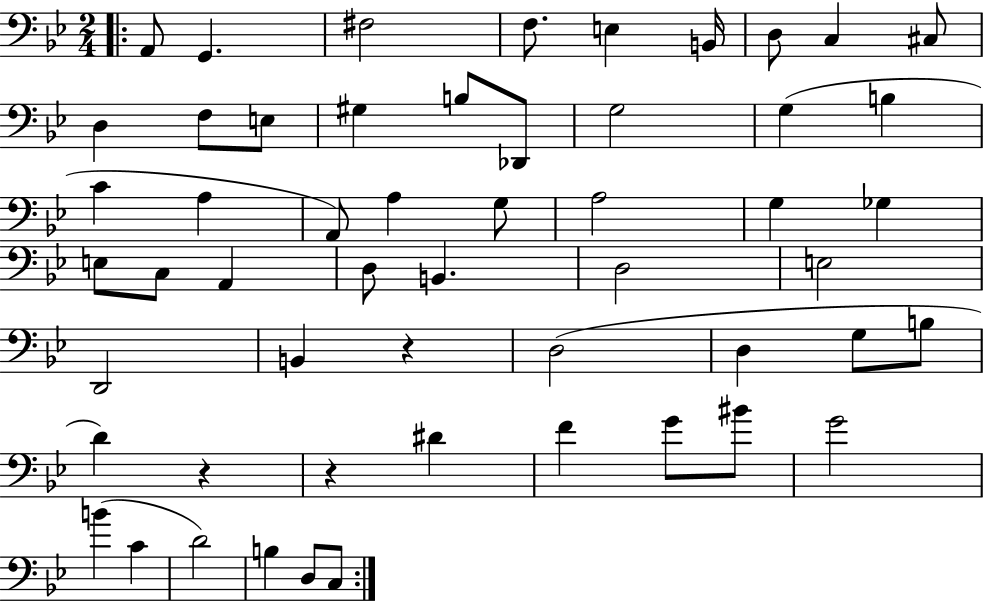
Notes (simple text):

A2/e G2/q. F#3/h F3/e. E3/q B2/s D3/e C3/q C#3/e D3/q F3/e E3/e G#3/q B3/e Db2/e G3/h G3/q B3/q C4/q A3/q A2/e A3/q G3/e A3/h G3/q Gb3/q E3/e C3/e A2/q D3/e B2/q. D3/h E3/h D2/h B2/q R/q D3/h D3/q G3/e B3/e D4/q R/q R/q D#4/q F4/q G4/e B#4/e G4/h B4/q C4/q D4/h B3/q D3/e C3/e